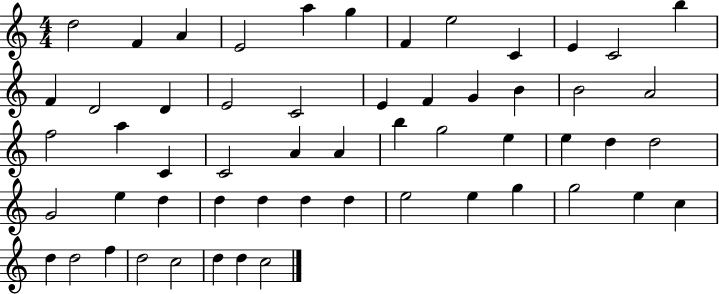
D5/h F4/q A4/q E4/h A5/q G5/q F4/q E5/h C4/q E4/q C4/h B5/q F4/q D4/h D4/q E4/h C4/h E4/q F4/q G4/q B4/q B4/h A4/h F5/h A5/q C4/q C4/h A4/q A4/q B5/q G5/h E5/q E5/q D5/q D5/h G4/h E5/q D5/q D5/q D5/q D5/q D5/q E5/h E5/q G5/q G5/h E5/q C5/q D5/q D5/h F5/q D5/h C5/h D5/q D5/q C5/h